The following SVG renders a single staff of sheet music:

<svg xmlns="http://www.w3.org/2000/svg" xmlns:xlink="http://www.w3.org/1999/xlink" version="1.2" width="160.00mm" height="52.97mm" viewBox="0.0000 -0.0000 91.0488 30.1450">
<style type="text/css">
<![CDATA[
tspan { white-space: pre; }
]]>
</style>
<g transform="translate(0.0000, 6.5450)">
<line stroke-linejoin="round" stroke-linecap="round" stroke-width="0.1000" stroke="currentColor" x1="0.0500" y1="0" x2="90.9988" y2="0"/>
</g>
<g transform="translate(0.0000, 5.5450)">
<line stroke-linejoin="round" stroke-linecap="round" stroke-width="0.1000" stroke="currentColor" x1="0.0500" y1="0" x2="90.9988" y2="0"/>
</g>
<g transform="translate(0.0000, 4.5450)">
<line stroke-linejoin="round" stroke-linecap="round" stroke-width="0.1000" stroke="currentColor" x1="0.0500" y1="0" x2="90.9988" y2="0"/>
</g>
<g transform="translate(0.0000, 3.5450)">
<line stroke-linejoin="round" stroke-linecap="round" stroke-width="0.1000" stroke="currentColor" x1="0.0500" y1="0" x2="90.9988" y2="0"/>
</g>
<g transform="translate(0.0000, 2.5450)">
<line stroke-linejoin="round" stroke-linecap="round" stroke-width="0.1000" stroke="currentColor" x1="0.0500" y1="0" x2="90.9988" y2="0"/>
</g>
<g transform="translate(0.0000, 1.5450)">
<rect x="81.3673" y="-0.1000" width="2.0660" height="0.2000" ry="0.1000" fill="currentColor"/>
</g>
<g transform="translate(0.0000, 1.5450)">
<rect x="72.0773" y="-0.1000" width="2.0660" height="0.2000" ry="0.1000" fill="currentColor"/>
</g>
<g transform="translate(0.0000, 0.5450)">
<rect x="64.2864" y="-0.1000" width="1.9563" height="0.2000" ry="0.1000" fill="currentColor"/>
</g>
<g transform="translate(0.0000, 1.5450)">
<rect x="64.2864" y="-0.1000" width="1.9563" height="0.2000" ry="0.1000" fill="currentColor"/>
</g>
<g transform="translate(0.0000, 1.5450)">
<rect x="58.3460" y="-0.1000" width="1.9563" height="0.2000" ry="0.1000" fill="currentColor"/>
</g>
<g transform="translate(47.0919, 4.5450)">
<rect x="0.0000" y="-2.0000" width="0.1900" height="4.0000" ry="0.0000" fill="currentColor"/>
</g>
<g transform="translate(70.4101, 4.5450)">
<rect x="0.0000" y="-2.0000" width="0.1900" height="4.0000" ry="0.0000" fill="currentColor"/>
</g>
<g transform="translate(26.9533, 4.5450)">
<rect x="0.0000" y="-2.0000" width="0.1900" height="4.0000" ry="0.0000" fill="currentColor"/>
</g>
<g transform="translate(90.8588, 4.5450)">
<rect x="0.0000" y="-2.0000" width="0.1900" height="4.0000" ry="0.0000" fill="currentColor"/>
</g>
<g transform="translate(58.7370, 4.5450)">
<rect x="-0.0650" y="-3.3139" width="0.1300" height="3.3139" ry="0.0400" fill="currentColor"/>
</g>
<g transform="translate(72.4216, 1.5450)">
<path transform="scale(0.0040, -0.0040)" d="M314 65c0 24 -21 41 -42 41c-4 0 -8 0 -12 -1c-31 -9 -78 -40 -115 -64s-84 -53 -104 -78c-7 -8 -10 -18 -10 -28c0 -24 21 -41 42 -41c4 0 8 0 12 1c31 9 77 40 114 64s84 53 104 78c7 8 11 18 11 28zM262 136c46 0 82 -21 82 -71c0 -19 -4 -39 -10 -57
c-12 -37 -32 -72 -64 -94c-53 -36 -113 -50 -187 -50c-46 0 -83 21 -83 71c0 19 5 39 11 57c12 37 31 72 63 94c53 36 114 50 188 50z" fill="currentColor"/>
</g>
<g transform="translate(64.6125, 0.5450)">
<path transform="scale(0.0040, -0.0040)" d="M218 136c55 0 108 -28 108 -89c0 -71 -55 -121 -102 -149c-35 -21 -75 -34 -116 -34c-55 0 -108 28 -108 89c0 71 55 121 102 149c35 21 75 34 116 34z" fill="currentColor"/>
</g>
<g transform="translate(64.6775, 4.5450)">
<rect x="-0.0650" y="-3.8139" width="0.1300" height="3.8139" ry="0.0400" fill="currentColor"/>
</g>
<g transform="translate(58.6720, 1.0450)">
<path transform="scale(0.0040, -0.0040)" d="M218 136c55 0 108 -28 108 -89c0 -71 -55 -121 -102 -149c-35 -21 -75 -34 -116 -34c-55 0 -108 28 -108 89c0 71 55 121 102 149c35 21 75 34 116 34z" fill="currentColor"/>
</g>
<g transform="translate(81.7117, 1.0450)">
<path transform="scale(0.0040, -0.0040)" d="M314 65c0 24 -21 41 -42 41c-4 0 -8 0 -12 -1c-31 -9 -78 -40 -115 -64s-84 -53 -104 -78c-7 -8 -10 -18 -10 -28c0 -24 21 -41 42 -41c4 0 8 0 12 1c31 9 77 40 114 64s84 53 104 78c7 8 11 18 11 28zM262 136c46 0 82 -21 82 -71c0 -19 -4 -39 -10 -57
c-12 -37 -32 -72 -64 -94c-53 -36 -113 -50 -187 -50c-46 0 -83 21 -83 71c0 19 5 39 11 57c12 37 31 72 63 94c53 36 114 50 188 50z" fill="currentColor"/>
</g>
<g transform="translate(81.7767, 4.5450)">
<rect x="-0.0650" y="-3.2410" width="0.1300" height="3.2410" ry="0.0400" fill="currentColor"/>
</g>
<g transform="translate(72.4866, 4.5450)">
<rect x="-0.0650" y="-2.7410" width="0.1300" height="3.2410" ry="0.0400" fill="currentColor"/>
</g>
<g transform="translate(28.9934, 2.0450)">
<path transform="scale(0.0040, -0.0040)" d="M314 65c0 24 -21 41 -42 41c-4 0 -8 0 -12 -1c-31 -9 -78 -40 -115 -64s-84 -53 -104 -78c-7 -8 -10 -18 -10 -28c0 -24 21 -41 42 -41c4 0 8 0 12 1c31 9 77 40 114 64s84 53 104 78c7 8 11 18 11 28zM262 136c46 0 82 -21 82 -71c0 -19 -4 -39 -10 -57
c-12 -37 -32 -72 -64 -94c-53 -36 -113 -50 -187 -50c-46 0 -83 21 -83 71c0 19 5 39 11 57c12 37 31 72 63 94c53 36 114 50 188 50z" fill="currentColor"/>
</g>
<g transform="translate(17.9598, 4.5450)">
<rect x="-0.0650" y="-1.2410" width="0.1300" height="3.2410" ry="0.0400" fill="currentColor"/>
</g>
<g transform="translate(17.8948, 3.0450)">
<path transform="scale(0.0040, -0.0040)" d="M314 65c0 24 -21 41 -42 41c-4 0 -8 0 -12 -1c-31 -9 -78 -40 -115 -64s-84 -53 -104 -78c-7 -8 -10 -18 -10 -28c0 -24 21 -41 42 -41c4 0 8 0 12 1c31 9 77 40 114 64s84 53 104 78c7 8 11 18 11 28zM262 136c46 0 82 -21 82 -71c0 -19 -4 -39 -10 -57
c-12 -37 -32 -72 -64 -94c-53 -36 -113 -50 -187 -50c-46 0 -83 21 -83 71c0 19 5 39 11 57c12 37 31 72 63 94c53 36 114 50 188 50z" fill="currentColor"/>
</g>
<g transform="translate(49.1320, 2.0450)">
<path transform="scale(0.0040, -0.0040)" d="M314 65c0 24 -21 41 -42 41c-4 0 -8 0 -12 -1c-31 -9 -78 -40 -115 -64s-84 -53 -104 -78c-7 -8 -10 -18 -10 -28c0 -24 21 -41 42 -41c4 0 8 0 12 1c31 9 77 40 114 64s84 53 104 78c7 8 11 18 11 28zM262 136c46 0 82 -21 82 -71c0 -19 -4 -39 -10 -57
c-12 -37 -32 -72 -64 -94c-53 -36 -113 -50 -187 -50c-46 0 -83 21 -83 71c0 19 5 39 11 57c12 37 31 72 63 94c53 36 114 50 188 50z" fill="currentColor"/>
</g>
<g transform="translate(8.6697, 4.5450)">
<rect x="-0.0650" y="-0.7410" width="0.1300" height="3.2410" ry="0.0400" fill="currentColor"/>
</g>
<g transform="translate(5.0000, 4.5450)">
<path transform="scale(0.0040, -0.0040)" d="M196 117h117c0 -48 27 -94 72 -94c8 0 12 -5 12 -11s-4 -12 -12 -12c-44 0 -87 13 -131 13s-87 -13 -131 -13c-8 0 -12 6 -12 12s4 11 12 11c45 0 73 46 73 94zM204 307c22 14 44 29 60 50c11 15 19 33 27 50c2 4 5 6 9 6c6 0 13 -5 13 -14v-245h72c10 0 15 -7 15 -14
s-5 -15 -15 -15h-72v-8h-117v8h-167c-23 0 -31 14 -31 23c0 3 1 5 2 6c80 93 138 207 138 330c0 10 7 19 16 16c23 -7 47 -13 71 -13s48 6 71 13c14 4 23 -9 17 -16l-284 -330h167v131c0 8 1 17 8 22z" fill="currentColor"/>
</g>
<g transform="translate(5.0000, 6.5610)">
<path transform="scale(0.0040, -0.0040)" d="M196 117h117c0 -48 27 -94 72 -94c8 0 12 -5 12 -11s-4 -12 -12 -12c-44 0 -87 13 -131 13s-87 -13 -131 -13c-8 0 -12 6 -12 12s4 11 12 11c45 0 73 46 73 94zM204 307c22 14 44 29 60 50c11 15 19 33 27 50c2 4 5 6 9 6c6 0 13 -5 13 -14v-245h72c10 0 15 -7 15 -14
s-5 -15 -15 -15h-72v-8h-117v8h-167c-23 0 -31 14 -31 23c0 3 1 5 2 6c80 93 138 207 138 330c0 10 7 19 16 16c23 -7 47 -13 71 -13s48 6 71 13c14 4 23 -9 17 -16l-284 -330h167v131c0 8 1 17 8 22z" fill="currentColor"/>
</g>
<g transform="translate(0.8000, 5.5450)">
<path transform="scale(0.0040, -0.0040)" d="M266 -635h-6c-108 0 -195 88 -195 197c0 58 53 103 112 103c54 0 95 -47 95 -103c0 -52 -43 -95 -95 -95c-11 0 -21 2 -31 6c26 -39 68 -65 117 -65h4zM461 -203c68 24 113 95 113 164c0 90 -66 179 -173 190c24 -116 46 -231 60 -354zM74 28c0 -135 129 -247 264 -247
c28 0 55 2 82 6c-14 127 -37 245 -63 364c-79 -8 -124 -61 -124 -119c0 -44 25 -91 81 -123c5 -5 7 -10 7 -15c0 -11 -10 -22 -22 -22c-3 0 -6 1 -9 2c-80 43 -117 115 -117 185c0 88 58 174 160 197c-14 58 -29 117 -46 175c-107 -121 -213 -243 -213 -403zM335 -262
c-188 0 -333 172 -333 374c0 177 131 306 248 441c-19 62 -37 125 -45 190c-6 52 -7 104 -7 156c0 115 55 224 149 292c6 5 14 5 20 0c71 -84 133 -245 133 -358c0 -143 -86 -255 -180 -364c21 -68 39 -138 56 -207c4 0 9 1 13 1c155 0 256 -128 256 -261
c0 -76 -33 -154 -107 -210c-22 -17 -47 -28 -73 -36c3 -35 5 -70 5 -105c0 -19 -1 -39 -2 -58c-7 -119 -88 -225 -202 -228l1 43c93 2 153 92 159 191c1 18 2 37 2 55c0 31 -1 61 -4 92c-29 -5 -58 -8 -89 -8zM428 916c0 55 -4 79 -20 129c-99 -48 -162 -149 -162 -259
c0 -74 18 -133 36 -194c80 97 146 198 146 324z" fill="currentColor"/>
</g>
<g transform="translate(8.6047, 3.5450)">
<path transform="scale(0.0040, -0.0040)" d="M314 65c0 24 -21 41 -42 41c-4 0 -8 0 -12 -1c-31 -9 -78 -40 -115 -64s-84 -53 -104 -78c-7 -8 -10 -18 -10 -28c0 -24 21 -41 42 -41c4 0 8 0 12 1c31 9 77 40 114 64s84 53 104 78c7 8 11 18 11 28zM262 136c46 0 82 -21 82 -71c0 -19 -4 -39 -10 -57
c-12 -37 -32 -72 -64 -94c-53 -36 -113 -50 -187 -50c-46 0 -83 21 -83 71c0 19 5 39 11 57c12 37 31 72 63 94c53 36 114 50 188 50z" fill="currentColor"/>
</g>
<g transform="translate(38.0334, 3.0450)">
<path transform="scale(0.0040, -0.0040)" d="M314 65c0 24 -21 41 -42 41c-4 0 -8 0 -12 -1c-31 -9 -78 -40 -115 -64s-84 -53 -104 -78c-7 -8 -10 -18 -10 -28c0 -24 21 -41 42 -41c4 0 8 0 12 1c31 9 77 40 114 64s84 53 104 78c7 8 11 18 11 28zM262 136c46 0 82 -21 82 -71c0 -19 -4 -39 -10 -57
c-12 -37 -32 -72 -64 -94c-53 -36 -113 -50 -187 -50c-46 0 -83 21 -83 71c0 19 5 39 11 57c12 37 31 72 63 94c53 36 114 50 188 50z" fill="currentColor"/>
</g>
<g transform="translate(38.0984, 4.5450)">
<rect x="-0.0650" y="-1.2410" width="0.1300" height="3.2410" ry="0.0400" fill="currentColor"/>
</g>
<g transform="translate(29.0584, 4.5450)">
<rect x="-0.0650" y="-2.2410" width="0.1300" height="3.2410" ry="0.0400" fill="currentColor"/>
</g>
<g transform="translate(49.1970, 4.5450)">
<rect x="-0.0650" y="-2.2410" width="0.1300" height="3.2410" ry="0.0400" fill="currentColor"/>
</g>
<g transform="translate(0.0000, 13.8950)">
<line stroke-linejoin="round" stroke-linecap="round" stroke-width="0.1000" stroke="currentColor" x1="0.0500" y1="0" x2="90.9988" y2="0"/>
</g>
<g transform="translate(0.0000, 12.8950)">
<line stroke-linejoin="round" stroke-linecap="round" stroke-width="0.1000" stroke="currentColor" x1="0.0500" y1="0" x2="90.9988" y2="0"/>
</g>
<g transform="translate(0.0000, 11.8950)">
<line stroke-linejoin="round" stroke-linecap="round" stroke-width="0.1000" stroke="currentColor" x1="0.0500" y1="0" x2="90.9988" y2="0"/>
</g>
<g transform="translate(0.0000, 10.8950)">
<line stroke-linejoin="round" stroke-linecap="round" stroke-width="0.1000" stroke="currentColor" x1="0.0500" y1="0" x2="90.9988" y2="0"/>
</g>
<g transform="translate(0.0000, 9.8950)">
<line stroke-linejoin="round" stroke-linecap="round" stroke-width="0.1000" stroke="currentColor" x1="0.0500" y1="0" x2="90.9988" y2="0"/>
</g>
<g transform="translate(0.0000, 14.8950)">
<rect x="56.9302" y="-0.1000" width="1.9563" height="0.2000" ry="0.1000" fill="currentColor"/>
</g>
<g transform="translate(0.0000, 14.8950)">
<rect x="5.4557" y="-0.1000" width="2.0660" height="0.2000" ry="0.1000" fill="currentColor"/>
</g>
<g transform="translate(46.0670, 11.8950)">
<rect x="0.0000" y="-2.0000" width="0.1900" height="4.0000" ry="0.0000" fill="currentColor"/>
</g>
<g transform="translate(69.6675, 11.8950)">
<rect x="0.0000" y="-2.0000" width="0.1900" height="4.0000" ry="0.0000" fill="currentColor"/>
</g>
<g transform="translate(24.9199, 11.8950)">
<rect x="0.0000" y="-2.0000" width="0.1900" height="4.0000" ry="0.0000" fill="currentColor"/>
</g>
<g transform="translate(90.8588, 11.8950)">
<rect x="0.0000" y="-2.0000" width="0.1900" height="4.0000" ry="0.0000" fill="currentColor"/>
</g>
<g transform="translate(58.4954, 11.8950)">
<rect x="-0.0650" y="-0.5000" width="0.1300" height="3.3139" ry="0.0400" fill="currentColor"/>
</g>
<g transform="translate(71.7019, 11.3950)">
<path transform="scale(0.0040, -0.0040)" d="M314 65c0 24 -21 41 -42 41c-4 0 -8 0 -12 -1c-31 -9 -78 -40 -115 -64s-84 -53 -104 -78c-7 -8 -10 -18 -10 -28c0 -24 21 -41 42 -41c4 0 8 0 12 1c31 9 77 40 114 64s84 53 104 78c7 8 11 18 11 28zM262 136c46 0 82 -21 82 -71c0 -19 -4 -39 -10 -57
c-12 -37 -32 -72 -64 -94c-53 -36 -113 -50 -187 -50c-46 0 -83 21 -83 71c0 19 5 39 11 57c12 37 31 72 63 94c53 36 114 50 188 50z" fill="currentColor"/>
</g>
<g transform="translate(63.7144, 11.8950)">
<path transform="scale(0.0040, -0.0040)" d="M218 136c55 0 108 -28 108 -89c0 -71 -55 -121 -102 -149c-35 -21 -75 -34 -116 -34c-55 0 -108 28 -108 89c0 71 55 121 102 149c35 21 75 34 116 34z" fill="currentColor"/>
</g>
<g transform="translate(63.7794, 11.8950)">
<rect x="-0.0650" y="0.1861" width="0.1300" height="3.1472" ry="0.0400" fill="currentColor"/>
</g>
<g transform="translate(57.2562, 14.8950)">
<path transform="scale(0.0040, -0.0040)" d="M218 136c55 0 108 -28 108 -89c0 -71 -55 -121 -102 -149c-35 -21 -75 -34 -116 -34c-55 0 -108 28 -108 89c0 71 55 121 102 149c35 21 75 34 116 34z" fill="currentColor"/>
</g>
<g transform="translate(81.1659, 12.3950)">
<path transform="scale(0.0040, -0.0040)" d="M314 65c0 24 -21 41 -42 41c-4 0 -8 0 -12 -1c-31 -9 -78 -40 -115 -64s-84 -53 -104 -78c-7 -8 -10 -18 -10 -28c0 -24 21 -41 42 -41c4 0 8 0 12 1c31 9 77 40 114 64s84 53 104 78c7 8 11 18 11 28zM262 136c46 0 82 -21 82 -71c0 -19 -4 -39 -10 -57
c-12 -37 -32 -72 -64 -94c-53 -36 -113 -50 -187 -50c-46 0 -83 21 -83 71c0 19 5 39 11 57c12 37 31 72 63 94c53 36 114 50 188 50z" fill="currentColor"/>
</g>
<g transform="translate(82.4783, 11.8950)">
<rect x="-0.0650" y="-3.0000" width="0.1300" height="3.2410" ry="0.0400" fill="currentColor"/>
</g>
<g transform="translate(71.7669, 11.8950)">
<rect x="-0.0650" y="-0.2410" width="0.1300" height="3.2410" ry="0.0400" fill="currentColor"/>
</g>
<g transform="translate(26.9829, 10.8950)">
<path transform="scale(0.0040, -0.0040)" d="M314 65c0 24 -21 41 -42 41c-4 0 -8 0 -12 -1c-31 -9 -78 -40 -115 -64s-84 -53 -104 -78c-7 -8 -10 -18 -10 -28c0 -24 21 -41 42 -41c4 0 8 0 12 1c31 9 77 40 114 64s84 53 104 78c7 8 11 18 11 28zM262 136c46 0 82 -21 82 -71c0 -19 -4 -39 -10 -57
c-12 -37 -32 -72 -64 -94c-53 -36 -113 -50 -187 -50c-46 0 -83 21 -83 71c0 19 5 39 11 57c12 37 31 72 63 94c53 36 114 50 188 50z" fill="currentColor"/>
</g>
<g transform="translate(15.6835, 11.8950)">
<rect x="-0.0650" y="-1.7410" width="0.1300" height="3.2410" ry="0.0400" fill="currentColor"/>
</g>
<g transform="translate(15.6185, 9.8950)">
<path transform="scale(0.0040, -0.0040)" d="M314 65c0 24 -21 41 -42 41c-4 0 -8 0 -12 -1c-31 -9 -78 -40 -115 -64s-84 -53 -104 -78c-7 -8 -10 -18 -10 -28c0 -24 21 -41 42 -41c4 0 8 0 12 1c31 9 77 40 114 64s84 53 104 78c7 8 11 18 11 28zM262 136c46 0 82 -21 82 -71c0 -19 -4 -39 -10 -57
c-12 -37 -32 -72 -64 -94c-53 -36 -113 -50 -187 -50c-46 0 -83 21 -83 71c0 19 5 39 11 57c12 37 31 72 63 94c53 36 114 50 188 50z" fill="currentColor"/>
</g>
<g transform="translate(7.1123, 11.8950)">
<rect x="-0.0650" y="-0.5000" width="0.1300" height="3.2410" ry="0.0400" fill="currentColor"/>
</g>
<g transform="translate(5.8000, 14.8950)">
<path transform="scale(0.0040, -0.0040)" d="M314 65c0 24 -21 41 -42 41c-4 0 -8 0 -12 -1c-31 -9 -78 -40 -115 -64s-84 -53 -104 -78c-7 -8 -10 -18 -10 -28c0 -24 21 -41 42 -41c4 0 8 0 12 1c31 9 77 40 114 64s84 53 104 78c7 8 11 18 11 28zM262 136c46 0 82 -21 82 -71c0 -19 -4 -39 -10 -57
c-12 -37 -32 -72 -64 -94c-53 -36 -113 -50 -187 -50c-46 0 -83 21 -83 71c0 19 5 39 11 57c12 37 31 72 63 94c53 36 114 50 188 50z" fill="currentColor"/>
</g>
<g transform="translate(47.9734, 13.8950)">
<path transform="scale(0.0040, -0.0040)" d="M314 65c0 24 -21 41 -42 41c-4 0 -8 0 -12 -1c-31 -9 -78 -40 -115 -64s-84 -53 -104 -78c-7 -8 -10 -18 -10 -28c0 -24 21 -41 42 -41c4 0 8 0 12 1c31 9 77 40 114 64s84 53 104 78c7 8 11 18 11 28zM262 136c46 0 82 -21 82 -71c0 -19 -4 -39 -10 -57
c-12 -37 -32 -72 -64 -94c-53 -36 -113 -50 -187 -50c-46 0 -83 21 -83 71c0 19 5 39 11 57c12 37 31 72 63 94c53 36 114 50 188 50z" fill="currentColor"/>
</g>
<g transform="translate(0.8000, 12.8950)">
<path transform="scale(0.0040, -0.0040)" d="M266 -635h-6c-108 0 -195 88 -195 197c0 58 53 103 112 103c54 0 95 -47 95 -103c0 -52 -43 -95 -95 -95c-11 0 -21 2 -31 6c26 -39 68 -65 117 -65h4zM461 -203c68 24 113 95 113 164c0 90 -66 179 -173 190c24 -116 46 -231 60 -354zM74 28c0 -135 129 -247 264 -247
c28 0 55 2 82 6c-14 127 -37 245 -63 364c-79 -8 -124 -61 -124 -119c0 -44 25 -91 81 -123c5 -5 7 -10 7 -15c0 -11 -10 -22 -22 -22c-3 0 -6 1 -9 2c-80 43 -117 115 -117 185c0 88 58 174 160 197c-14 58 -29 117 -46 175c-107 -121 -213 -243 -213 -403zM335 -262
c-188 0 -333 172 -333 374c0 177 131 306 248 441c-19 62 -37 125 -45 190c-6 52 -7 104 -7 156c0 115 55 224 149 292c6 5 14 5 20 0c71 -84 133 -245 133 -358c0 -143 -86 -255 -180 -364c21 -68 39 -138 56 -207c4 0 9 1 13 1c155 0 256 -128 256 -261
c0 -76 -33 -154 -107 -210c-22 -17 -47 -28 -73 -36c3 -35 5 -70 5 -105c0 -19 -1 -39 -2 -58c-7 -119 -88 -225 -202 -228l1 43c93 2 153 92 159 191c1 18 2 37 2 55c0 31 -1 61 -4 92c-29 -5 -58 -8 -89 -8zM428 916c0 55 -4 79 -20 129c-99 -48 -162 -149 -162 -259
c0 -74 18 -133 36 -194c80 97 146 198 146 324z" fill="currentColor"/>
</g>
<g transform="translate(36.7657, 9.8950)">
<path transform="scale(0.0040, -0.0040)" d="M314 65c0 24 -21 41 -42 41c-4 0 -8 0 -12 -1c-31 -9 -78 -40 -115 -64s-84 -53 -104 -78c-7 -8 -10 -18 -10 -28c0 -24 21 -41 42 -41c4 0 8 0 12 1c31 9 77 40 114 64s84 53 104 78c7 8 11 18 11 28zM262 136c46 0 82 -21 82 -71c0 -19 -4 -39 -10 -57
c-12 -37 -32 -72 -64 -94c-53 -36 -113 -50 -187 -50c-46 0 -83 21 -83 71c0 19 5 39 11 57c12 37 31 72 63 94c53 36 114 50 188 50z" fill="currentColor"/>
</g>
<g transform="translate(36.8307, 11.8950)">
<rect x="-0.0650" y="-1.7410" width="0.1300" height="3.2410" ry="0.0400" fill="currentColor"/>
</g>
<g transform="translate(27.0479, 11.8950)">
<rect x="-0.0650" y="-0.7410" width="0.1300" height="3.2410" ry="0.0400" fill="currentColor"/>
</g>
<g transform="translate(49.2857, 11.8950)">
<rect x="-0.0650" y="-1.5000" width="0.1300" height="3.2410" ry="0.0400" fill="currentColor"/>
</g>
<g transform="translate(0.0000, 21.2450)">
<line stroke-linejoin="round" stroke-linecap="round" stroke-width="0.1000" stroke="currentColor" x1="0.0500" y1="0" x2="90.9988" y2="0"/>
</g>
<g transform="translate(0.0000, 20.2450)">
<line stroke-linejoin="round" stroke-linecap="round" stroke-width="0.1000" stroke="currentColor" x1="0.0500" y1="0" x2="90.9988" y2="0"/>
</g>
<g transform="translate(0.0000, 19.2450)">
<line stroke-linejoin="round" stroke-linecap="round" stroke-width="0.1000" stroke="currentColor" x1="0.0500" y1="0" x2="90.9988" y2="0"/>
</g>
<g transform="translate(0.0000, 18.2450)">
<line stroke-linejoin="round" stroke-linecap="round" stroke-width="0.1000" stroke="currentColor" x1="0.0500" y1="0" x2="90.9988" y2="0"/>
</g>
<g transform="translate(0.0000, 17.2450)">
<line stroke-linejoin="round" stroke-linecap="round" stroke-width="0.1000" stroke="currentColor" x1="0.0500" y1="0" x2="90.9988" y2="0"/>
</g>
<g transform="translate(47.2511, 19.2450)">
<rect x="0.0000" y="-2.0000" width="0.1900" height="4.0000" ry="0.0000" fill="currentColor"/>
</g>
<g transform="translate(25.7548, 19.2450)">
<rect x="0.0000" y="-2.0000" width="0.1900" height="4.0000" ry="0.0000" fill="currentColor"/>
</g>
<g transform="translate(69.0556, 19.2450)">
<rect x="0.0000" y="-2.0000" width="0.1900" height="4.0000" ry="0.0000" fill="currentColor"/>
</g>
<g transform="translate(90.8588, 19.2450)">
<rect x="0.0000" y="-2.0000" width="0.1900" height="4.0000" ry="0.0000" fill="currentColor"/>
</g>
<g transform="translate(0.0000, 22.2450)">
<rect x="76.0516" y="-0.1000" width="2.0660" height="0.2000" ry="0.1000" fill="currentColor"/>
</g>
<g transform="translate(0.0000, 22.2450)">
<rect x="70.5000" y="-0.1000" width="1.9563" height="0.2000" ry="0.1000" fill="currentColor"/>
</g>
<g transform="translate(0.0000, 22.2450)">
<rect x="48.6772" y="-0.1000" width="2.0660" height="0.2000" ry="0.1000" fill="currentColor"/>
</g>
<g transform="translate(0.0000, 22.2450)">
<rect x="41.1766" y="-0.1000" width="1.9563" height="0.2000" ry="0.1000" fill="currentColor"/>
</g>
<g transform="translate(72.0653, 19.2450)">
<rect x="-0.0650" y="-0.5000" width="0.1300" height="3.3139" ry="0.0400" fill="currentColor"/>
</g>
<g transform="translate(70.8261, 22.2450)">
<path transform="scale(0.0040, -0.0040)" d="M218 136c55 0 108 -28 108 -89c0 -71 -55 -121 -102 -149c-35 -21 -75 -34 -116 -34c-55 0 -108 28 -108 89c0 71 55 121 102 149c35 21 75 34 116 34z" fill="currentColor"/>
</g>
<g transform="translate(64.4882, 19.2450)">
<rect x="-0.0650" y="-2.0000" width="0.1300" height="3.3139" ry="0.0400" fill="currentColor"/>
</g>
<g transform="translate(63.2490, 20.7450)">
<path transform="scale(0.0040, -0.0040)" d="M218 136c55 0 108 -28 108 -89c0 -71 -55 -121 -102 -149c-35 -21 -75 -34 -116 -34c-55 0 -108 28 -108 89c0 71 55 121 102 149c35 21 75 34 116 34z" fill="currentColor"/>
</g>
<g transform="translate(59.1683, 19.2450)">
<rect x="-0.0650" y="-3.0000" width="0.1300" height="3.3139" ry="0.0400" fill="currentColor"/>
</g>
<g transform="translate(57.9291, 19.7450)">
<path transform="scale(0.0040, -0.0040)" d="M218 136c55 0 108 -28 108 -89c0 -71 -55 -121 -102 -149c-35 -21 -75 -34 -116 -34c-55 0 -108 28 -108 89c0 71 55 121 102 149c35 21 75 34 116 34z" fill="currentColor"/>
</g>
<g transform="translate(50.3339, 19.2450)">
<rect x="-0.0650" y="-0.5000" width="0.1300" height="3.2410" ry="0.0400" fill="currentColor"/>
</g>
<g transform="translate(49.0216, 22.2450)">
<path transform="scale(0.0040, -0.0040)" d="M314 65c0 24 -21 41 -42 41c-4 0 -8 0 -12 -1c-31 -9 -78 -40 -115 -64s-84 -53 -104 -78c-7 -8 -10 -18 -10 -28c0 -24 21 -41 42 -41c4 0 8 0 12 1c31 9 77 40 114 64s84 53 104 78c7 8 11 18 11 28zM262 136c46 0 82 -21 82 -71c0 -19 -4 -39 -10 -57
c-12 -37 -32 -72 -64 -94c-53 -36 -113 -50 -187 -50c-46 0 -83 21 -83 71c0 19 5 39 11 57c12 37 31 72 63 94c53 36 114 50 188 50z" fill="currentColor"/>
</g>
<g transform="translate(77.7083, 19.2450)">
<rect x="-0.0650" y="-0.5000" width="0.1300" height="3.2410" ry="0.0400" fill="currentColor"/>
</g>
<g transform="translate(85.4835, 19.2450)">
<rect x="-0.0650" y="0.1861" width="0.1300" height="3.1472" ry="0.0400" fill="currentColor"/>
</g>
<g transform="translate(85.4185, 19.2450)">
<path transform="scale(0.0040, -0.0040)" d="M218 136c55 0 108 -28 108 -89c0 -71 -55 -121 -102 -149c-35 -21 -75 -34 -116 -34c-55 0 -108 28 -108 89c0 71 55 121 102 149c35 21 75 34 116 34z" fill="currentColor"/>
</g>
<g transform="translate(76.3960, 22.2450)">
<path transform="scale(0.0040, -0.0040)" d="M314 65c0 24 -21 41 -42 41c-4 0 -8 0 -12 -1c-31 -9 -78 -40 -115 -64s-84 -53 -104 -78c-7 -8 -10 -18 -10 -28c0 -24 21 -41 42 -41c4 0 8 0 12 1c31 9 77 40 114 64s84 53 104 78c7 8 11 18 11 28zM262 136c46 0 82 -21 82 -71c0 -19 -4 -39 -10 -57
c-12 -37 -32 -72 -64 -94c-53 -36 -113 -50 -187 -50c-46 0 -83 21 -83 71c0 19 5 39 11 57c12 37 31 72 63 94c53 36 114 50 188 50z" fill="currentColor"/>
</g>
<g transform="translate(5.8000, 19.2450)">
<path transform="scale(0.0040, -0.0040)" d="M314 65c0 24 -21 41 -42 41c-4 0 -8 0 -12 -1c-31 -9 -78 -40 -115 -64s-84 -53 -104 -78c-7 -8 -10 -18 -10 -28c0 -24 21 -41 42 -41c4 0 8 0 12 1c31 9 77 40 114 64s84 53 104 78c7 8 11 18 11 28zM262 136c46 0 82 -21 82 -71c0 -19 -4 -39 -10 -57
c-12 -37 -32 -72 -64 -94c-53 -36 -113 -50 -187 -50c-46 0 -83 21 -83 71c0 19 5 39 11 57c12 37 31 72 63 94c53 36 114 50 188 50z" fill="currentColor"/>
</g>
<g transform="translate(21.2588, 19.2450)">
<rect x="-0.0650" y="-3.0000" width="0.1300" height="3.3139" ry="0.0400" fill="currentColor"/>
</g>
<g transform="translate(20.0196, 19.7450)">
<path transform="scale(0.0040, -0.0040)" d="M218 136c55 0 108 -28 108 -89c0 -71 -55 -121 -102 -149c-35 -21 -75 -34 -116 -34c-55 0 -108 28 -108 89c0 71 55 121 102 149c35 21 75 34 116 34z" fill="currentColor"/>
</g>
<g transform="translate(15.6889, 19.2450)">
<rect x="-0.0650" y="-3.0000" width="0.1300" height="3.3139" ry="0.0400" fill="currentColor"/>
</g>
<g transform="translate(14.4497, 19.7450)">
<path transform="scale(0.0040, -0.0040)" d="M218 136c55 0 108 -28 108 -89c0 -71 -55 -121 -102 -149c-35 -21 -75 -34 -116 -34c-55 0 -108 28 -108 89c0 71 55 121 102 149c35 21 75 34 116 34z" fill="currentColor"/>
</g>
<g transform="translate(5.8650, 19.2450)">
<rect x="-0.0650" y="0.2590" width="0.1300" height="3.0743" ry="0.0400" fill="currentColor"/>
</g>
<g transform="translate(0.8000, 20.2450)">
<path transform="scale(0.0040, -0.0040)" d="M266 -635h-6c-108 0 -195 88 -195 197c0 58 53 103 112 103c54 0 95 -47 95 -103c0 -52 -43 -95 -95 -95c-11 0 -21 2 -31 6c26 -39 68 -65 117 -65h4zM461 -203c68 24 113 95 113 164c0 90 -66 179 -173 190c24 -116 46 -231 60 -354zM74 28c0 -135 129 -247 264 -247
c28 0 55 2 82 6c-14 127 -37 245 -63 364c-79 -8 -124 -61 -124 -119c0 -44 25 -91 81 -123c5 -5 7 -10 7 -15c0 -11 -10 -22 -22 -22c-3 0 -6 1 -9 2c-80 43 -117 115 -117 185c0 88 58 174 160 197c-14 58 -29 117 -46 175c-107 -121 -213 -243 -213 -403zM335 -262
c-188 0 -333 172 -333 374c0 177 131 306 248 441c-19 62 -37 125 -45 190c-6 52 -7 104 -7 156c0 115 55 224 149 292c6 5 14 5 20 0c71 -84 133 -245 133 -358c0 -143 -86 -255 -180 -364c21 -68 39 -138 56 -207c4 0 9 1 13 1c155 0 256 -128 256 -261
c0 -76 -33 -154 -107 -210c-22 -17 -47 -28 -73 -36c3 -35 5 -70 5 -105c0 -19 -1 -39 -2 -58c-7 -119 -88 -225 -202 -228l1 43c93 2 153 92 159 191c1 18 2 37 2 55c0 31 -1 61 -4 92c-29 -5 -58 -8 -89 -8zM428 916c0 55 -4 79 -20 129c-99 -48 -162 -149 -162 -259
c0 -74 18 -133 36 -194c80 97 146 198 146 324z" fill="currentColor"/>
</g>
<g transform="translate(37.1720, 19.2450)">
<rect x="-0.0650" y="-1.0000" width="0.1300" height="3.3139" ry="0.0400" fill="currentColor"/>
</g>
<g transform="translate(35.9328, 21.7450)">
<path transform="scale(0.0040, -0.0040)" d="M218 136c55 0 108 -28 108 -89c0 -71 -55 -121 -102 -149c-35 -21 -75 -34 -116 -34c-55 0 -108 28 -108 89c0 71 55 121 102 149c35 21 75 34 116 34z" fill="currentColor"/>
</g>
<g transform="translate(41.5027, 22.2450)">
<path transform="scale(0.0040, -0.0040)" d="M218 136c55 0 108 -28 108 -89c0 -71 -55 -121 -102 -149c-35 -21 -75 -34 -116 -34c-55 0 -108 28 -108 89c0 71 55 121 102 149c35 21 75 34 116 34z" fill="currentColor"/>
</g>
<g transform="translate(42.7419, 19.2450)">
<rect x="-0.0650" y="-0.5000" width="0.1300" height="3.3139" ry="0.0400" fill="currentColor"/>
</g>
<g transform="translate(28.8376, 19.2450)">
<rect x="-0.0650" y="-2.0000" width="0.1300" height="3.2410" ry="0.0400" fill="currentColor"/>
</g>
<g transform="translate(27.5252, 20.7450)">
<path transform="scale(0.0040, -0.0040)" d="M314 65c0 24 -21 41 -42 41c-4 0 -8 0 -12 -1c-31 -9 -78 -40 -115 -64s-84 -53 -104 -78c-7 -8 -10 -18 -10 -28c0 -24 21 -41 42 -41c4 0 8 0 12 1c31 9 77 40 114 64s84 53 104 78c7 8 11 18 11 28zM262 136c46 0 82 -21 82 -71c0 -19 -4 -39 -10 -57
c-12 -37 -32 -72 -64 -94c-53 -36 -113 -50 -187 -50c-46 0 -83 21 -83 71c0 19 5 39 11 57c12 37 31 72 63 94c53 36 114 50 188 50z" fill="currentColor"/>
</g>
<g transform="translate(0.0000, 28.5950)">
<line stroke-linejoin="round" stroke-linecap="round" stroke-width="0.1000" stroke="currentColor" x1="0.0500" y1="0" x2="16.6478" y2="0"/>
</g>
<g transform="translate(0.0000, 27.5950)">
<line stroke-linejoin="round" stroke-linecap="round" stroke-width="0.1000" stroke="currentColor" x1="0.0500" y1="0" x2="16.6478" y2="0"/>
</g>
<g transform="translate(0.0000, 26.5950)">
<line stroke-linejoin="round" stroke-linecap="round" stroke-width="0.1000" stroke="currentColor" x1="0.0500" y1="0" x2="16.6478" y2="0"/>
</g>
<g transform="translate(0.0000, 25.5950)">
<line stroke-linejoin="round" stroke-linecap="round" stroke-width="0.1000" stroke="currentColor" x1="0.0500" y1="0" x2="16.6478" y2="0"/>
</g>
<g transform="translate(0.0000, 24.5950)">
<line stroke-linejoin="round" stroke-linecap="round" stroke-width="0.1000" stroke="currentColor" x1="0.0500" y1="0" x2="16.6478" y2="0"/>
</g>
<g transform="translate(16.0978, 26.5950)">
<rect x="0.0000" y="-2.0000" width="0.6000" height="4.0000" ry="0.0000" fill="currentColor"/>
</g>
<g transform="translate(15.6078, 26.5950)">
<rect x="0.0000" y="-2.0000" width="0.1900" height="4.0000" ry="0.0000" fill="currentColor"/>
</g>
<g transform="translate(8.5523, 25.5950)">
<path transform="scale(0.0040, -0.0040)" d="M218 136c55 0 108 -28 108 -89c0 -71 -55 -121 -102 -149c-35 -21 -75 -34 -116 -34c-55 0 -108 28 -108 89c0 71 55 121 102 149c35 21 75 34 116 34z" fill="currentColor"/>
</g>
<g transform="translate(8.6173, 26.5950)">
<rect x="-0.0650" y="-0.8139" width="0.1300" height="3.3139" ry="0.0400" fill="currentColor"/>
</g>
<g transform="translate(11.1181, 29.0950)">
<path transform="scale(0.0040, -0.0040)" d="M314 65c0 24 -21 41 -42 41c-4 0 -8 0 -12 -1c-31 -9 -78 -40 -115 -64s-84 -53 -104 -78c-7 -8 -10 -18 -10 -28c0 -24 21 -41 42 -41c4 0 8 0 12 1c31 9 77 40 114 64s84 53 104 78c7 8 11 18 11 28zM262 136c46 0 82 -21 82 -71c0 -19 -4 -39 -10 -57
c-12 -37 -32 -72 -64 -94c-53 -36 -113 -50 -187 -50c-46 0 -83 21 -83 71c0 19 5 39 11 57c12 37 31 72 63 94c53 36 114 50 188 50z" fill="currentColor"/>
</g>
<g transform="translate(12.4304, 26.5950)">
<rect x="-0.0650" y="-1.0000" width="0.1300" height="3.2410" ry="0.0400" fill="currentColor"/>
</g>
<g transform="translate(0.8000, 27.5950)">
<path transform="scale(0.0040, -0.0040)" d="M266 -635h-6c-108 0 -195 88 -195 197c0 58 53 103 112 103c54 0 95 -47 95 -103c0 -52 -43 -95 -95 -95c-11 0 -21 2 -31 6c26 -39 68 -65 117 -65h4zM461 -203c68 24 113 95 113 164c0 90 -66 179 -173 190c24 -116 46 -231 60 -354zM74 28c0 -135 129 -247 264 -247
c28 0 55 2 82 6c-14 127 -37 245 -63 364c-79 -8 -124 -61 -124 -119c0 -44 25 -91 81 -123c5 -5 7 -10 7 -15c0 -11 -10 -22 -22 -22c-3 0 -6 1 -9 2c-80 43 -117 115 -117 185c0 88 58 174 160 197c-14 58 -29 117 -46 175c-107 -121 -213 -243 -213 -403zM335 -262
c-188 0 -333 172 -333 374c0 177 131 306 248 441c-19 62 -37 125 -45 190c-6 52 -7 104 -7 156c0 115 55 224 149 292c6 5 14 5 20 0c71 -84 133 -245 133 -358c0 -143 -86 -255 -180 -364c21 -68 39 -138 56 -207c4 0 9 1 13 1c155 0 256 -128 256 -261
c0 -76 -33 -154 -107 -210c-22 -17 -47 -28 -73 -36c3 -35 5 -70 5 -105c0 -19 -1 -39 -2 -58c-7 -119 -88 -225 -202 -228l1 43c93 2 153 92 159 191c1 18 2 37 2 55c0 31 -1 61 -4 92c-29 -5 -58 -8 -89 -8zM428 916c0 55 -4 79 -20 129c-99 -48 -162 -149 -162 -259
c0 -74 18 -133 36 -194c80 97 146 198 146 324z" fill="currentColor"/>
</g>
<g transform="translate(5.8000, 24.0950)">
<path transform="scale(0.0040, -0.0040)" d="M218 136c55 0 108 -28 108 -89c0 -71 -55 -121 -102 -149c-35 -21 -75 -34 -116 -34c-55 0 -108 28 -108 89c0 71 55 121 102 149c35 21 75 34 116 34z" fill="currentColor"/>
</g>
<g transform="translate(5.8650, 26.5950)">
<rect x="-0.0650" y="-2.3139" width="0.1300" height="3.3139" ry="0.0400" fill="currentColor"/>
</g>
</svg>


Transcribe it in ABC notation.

X:1
T:
M:4/4
L:1/8
K:C
d4 e4 | g4 e4 | g4 b2 c'2 | a4 b4 |
C4 f4 | d4 f4 | E4 C2 B2 | c4 A4 |
B4 A2 A2 | F4 D2 C2 | C4 A2 F2 | C2 C4 B2 |
g2 d2 D4 |]